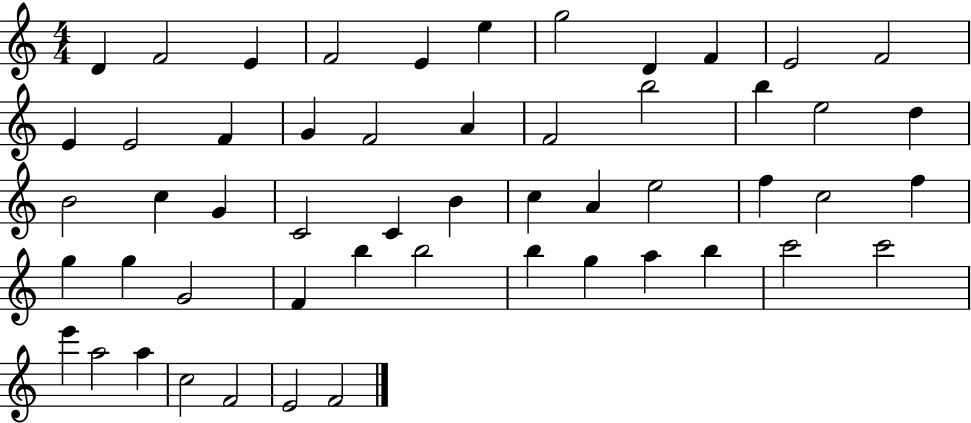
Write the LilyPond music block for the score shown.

{
  \clef treble
  \numericTimeSignature
  \time 4/4
  \key c \major
  d'4 f'2 e'4 | f'2 e'4 e''4 | g''2 d'4 f'4 | e'2 f'2 | \break e'4 e'2 f'4 | g'4 f'2 a'4 | f'2 b''2 | b''4 e''2 d''4 | \break b'2 c''4 g'4 | c'2 c'4 b'4 | c''4 a'4 e''2 | f''4 c''2 f''4 | \break g''4 g''4 g'2 | f'4 b''4 b''2 | b''4 g''4 a''4 b''4 | c'''2 c'''2 | \break e'''4 a''2 a''4 | c''2 f'2 | e'2 f'2 | \bar "|."
}